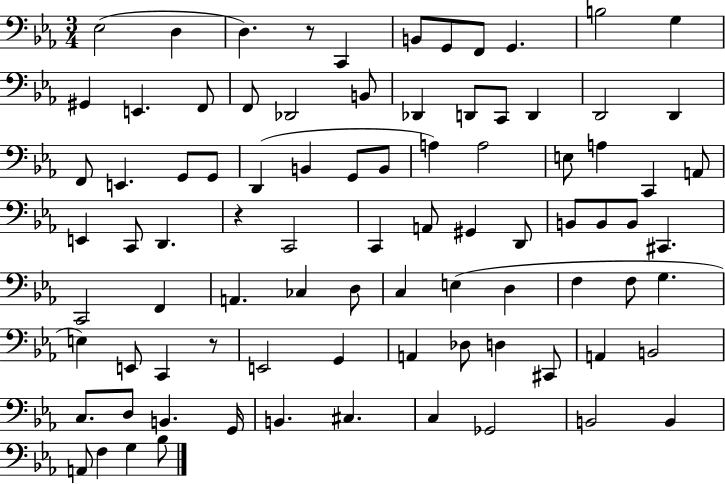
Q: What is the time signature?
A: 3/4